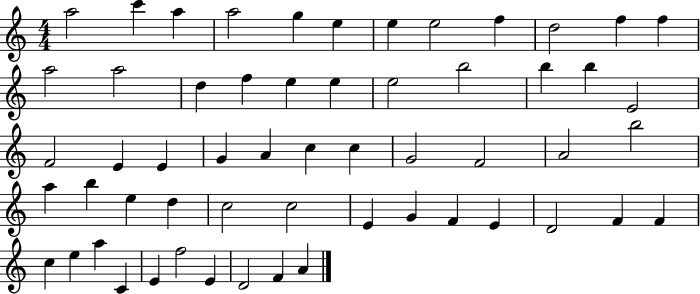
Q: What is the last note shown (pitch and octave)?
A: A4